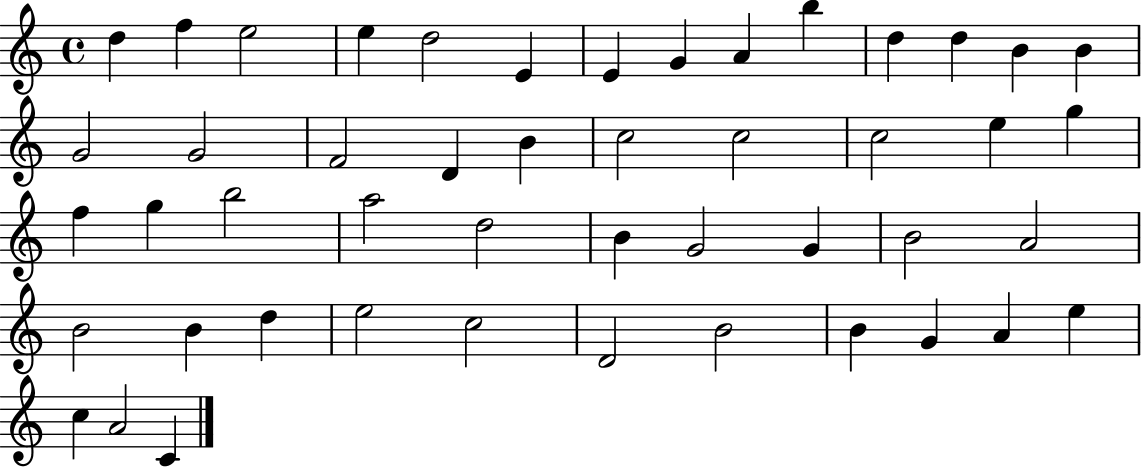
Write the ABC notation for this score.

X:1
T:
M:C
L:1/8
K:C
d2 f2 e4 | e2 d4 E2 | E2 G2 A2 b2 | d2 d2 B2 B2 |
G4 G4 | F4 D2 B2 | c4 c4 | c4 e2 g2 |
f2 g2 b4 | a4 d4 | B2 G4 G2 | B4 A4 |
B4 B2 d2 | e4 c4 | D4 B4 | B2 G2 A2 e2 |
c2 A4 C2 |]